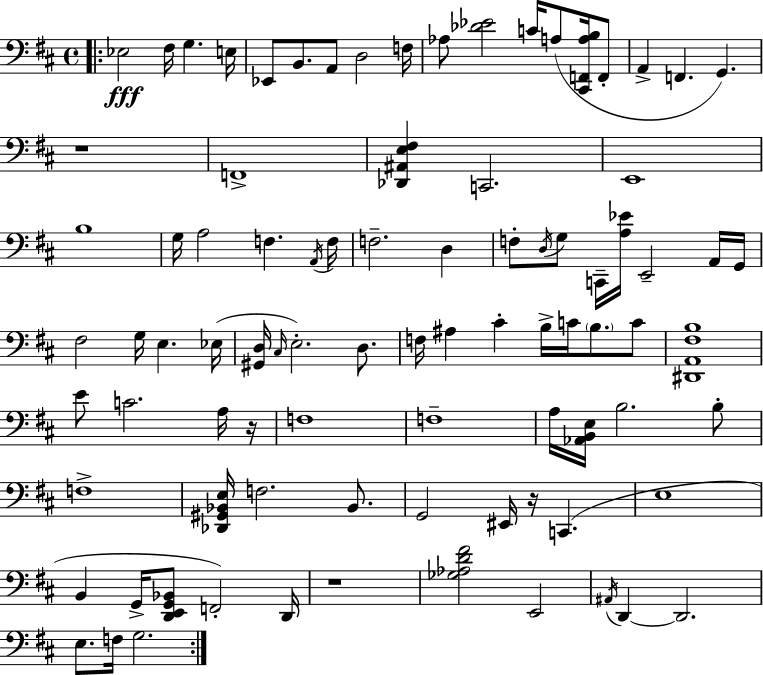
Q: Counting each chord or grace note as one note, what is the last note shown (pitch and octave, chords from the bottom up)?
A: G3